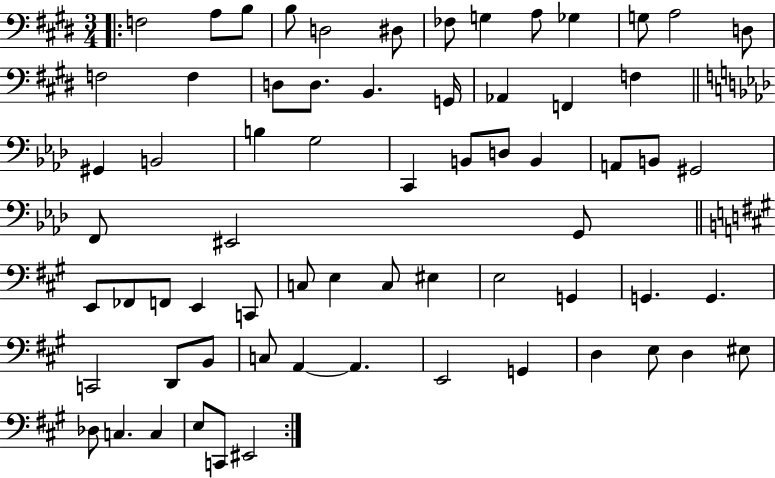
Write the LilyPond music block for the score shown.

{
  \clef bass
  \numericTimeSignature
  \time 3/4
  \key e \major
  \repeat volta 2 { \bar ".|:" f2 a8 b8 | b8 d2 dis8 | fes8 g4 a8 ges4 | g8 a2 d8 | \break f2 f4 | d8 d8. b,4. g,16 | aes,4 f,4 f4 | \bar "||" \break \key aes \major gis,4 b,2 | b4 g2 | c,4 b,8 d8 b,4 | a,8 b,8 gis,2 | \break f,8 eis,2 g,8 | \bar "||" \break \key a \major e,8 fes,8 f,8 e,4 c,8 | c8 e4 c8 eis4 | e2 g,4 | g,4. g,4. | \break c,2 d,8 b,8 | c8 a,4~ a,4. | e,2 g,4 | d4 e8 d4 eis8 | \break des8 c4. c4 | e8 c,8 eis,2 | }
}